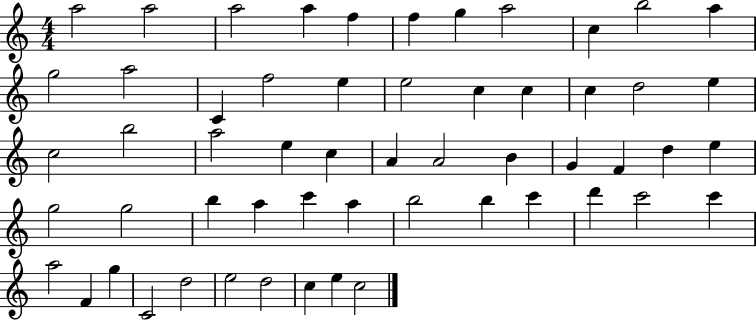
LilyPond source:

{
  \clef treble
  \numericTimeSignature
  \time 4/4
  \key c \major
  a''2 a''2 | a''2 a''4 f''4 | f''4 g''4 a''2 | c''4 b''2 a''4 | \break g''2 a''2 | c'4 f''2 e''4 | e''2 c''4 c''4 | c''4 d''2 e''4 | \break c''2 b''2 | a''2 e''4 c''4 | a'4 a'2 b'4 | g'4 f'4 d''4 e''4 | \break g''2 g''2 | b''4 a''4 c'''4 a''4 | b''2 b''4 c'''4 | d'''4 c'''2 c'''4 | \break a''2 f'4 g''4 | c'2 d''2 | e''2 d''2 | c''4 e''4 c''2 | \break \bar "|."
}